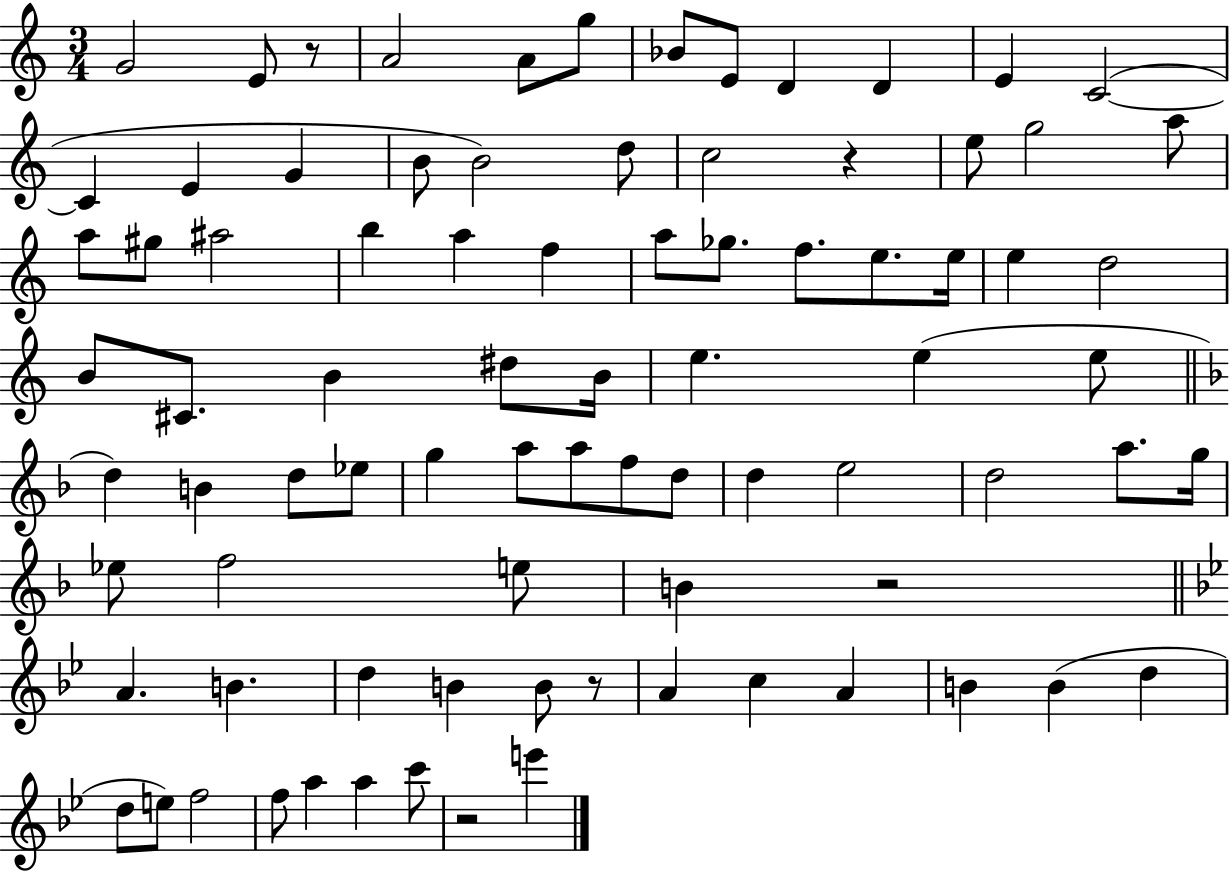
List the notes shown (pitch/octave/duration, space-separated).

G4/h E4/e R/e A4/h A4/e G5/e Bb4/e E4/e D4/q D4/q E4/q C4/h C4/q E4/q G4/q B4/e B4/h D5/e C5/h R/q E5/e G5/h A5/e A5/e G#5/e A#5/h B5/q A5/q F5/q A5/e Gb5/e. F5/e. E5/e. E5/s E5/q D5/h B4/e C#4/e. B4/q D#5/e B4/s E5/q. E5/q E5/e D5/q B4/q D5/e Eb5/e G5/q A5/e A5/e F5/e D5/e D5/q E5/h D5/h A5/e. G5/s Eb5/e F5/h E5/e B4/q R/h A4/q. B4/q. D5/q B4/q B4/e R/e A4/q C5/q A4/q B4/q B4/q D5/q D5/e E5/e F5/h F5/e A5/q A5/q C6/e R/h E6/q